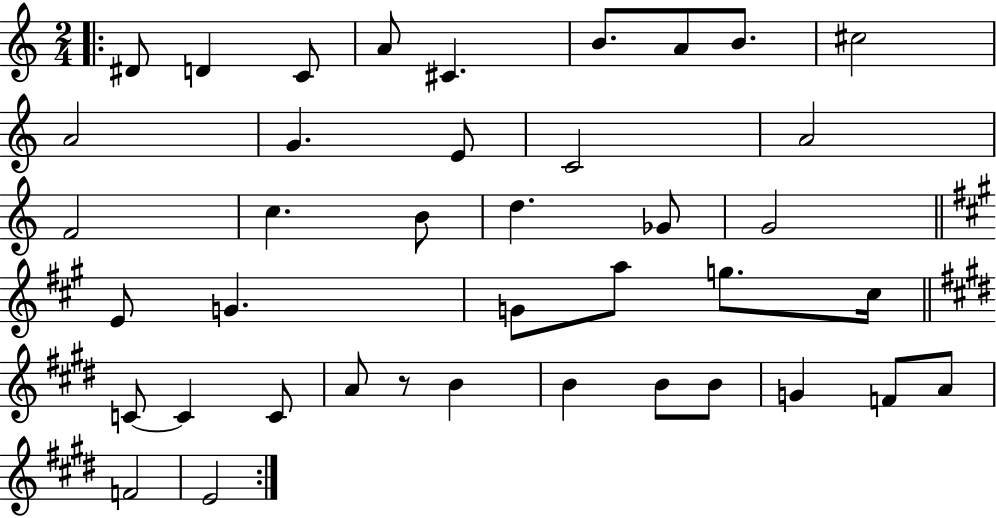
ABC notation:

X:1
T:
M:2/4
L:1/8
K:C
|: ^D =D2 C | A ^C3 | B3/2 A B3/2 | ^c4 |
A4 | G3 E | C4 | A4 |
F4 | c3 B | d3 _G | G4 ||
K:A
E =G3 | =G a =g3/2 c/2 ||
K:E
=C- =C2 =C | A z B2 | B2 B B | =G2 =F A |
=F4 | E4 :|